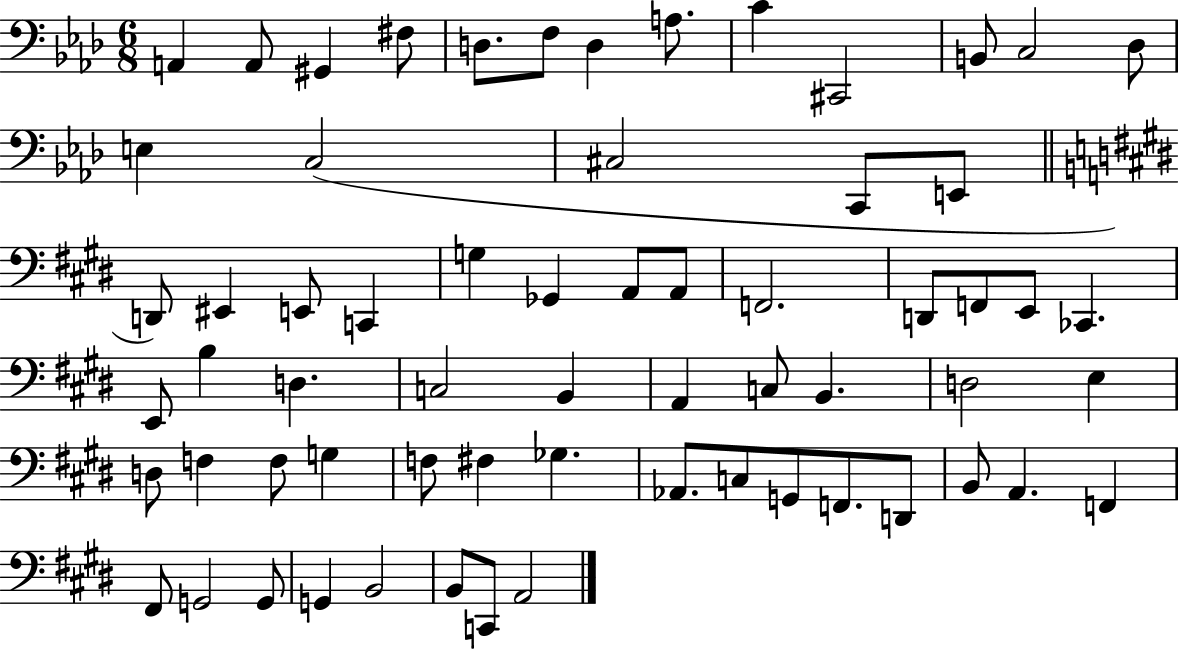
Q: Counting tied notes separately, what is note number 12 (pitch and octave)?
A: C3